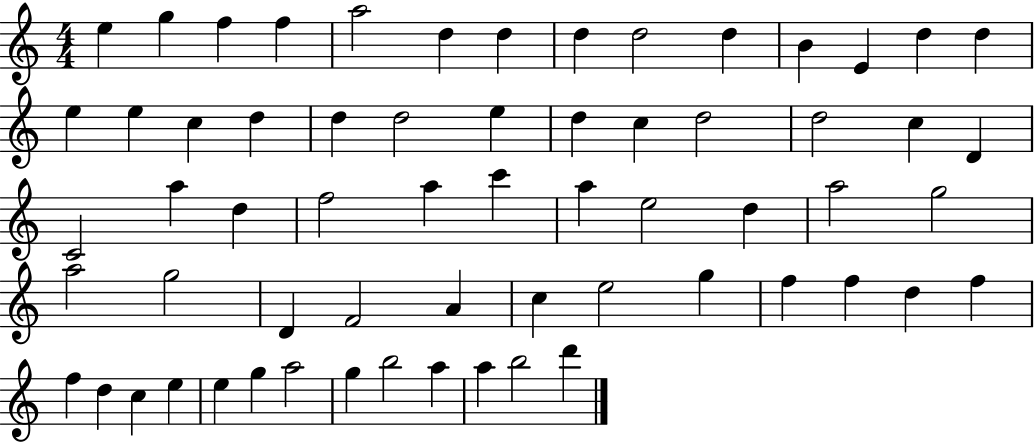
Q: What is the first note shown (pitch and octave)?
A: E5